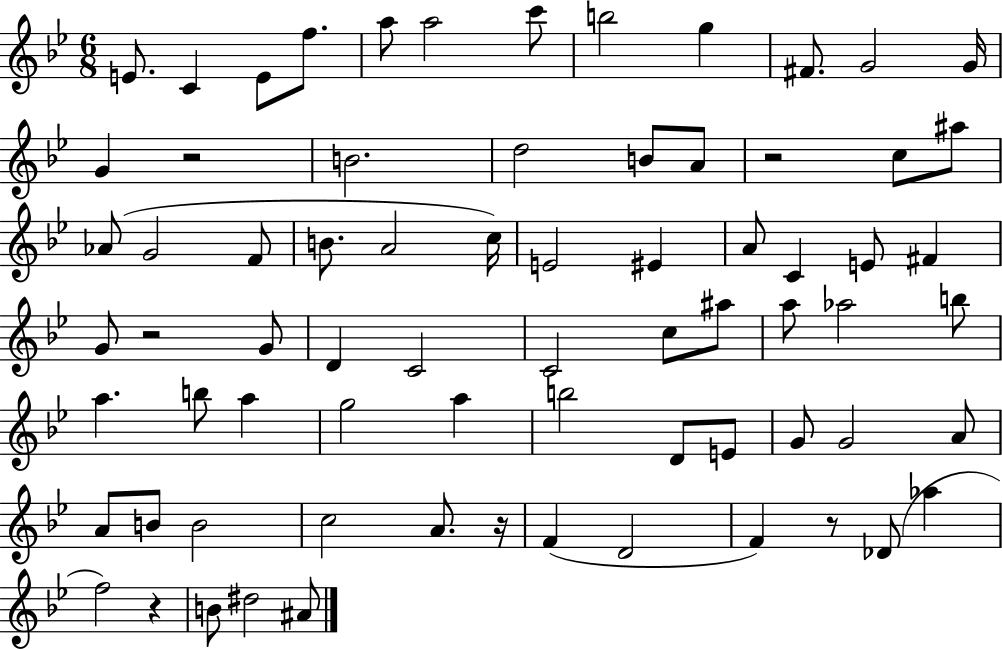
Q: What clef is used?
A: treble